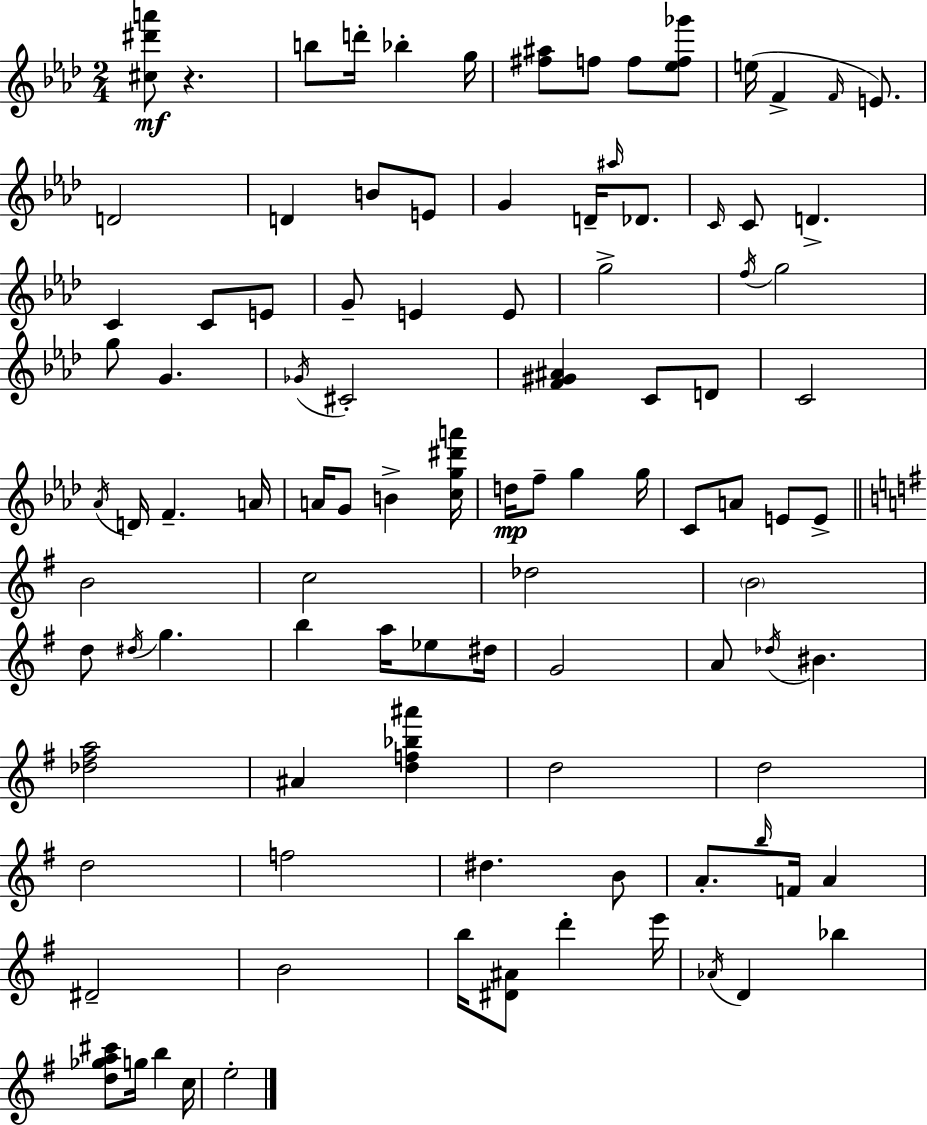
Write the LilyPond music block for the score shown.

{
  \clef treble
  \numericTimeSignature
  \time 2/4
  \key aes \major
  <cis'' dis''' a'''>8\mf r4. | b''8 d'''16-. bes''4-. g''16 | <fis'' ais''>8 f''8 f''8 <ees'' f'' ges'''>8 | e''16( f'4-> \grace { f'16 }) e'8. | \break d'2 | d'4 b'8 e'8 | g'4 d'16-- \grace { ais''16 } des'8. | \grace { c'16 } c'8 d'4.-> | \break c'4 c'8 e'8 | g'8-- e'4 e'8 | g''2-> | \acciaccatura { f''16 } g''2 | \break g''8 g'4. | \acciaccatura { ges'16 } cis'2-. | <f' gis' ais'>4 c'8 d'8 | c'2 | \break \acciaccatura { aes'16 } d'16 f'4.-- a'16 | a'16 g'8 b'4-> <c'' g'' dis''' a'''>16 | d''16\mp f''8-- g''4 g''16 | c'8 a'8 e'8 e'8-> | \break \bar "||" \break \key g \major b'2 | c''2 | des''2 | \parenthesize b'2 | \break d''8 \acciaccatura { dis''16 } g''4. | b''4 a''16 ees''8 dis''16 | g'2 | a'8 \acciaccatura { des''16 } bis'4. | \break <des'' fis'' a''>2 | ais'4 <d'' f'' bes'' ais'''>4 | d''2 | d''2 | \break d''2 | f''2 | dis''4. b'8 | a'8.-. \grace { b''16 } f'16 a'4 | \break dis'2-- | b'2 | b''16 <dis' ais'>8 d'''4-. e'''16 | \acciaccatura { aes'16 } d'4 bes''4 | \break <d'' ges'' a'' cis'''>8 g''16 b''4 c''16 | e''2-. | \bar "|."
}